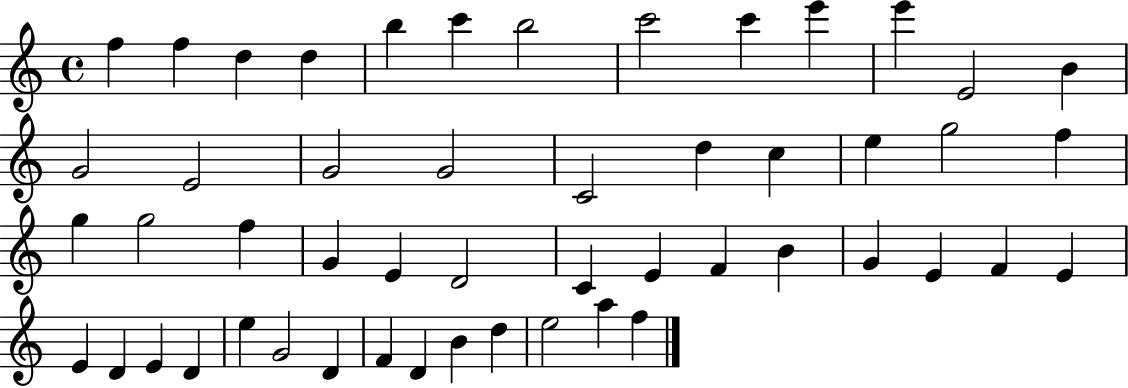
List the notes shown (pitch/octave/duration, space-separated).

F5/q F5/q D5/q D5/q B5/q C6/q B5/h C6/h C6/q E6/q E6/q E4/h B4/q G4/h E4/h G4/h G4/h C4/h D5/q C5/q E5/q G5/h F5/q G5/q G5/h F5/q G4/q E4/q D4/h C4/q E4/q F4/q B4/q G4/q E4/q F4/q E4/q E4/q D4/q E4/q D4/q E5/q G4/h D4/q F4/q D4/q B4/q D5/q E5/h A5/q F5/q